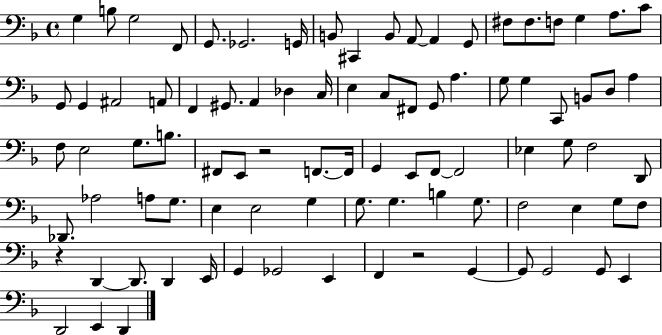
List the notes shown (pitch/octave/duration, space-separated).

G3/q B3/e G3/h F2/e G2/e. Gb2/h. G2/s B2/e C#2/q B2/e A2/e A2/q G2/e F#3/e F#3/e. F3/e G3/q A3/e. C4/e G2/e G2/q A#2/h A2/e F2/q G#2/e. A2/q Db3/q C3/s E3/q C3/e F#2/e G2/e A3/q. G3/e G3/q C2/e B2/e D3/e A3/q F3/e E3/h G3/e. B3/e. F#2/e E2/e R/h F2/e. F2/s G2/q E2/e F2/e F2/h Eb3/q G3/e F3/h D2/e Db2/e. Ab3/h A3/e G3/e. E3/q E3/h G3/q G3/e. G3/q. B3/q G3/e. F3/h E3/q G3/e F3/e R/q D2/q D2/e. D2/q E2/s G2/q Gb2/h E2/q F2/q R/h G2/q G2/e G2/h G2/e E2/q D2/h E2/q D2/q